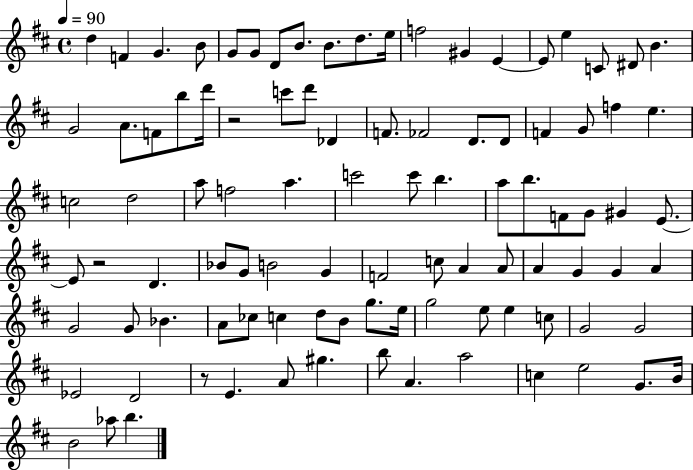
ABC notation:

X:1
T:
M:C
L:1/8
Q:1/4=90
K:D
d2 =F2 G3 B | G G D B3/2 B3/2 d3/2 e/2 | =f4 ^G2 E2- | E e2 =C ^D B3 |
G4 A3/2 =F b d'/2 | z4 =c' d' _D2 | =F3/2 _F4 D3/2 D | =F2 G =f2 e3 |
=c4 d4 | a =f4 a3 | =c'4 =c' b3 | a b3/2 =F G ^G2 E3/2- |
E z4 D3 | _B G =B4 G2 | =F4 =c A2 A | A2 G2 G2 A2 |
G4 G _B3 | A _c =c2 d B g3/2 e/2 | g4 e e2 =c | G4 G4 |
_E4 D4 | z E3 A ^g3 | b A3 a4 | =c2 e4 G3/2 B/2 |
B4 _a b3 |]